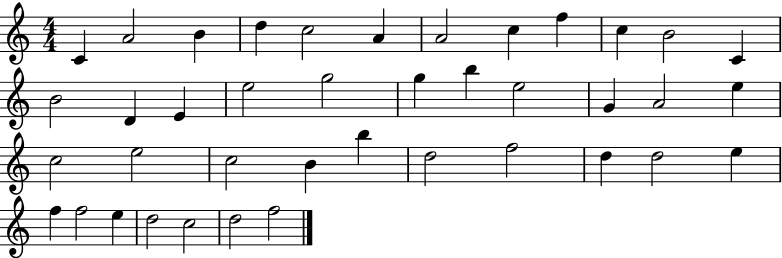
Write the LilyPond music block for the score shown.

{
  \clef treble
  \numericTimeSignature
  \time 4/4
  \key c \major
  c'4 a'2 b'4 | d''4 c''2 a'4 | a'2 c''4 f''4 | c''4 b'2 c'4 | \break b'2 d'4 e'4 | e''2 g''2 | g''4 b''4 e''2 | g'4 a'2 e''4 | \break c''2 e''2 | c''2 b'4 b''4 | d''2 f''2 | d''4 d''2 e''4 | \break f''4 f''2 e''4 | d''2 c''2 | d''2 f''2 | \bar "|."
}